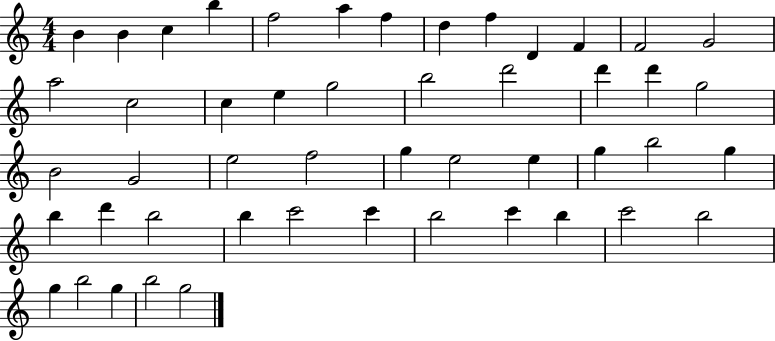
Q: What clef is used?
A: treble